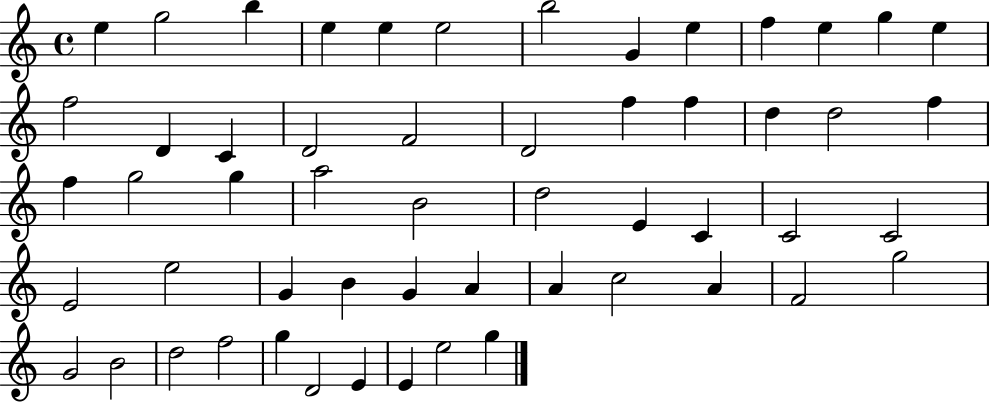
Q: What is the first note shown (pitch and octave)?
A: E5